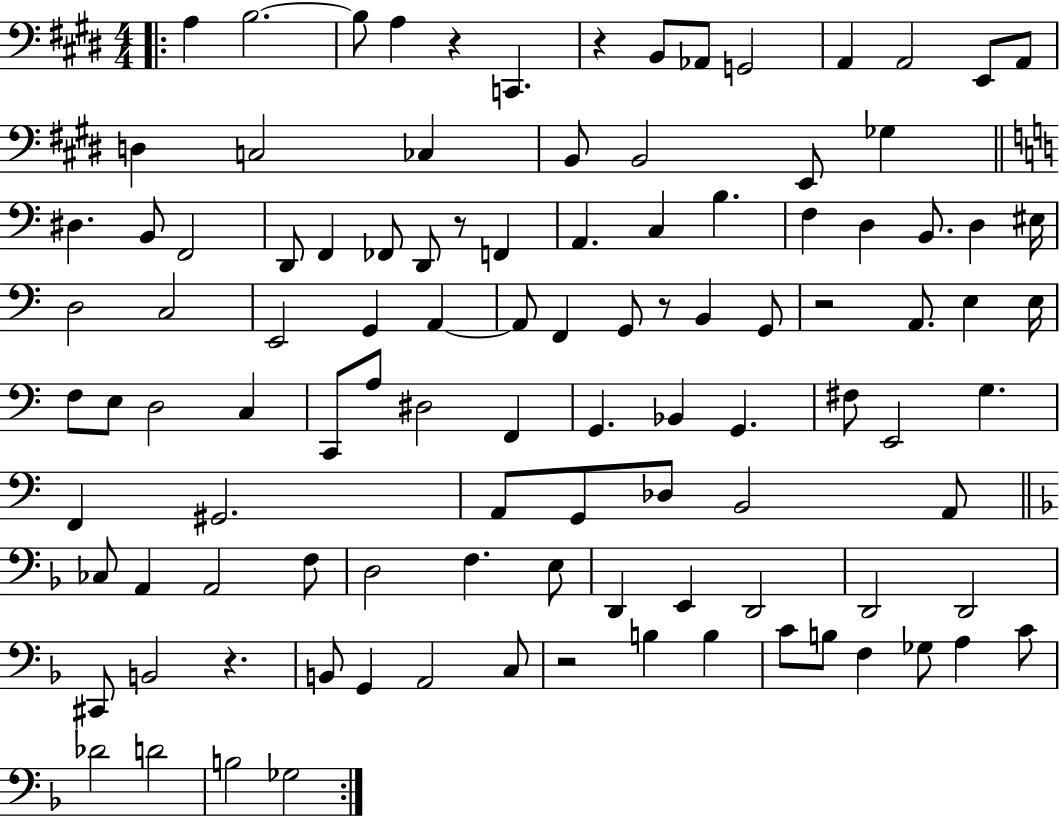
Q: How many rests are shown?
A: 7